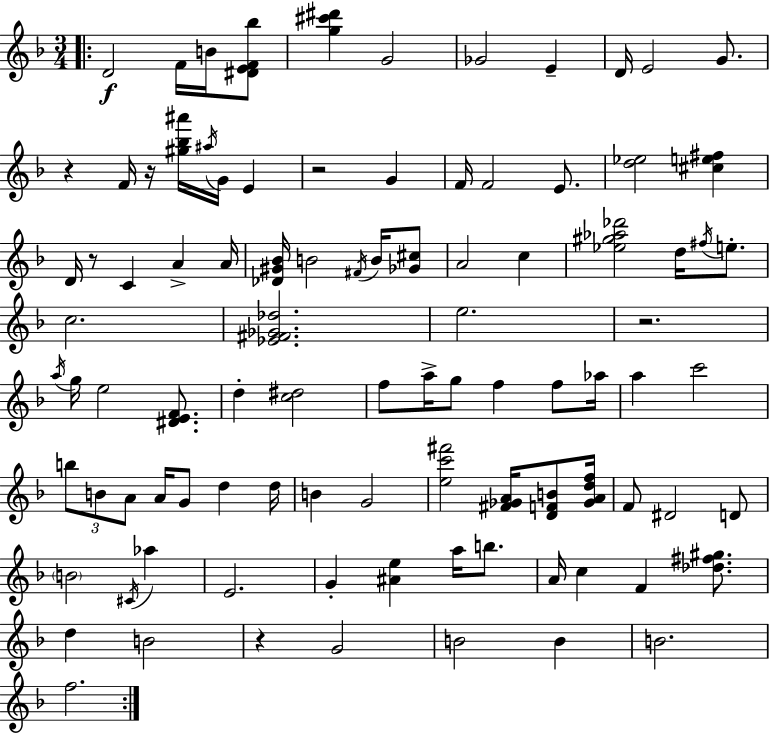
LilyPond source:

{
  \clef treble
  \numericTimeSignature
  \time 3/4
  \key f \major
  \repeat volta 2 { \bar ".|:" d'2\f f'16 b'16 <dis' e' f' bes''>8 | <g'' cis''' dis'''>4 g'2 | ges'2 e'4-- | d'16 e'2 g'8. | \break r4 f'16 r16 <gis'' bes'' ais'''>16 \acciaccatura { ais''16 } g'16 e'4 | r2 g'4 | f'16 f'2 e'8. | <d'' ees''>2 <cis'' e'' fis''>4 | \break d'16 r8 c'4 a'4-> a'16 | <des' gis' bes'>16 b'2 \acciaccatura { fis'16 } b'16 <ges' cis''>8 | a'2 c''4 | <ees'' gis'' aes'' des'''>2 d''16 \acciaccatura { fis''16 } e''8.-. | \break c''2. | <ees' fis' ges' des''>2. | e''2. | r2. | \break \acciaccatura { a''16 } g''16 e''2 <dis' e' f'>8. | d''4-. <c'' dis''>2 | f''8 a''16-> g''8 f''4 f''8 aes''16 | a''4 c'''2 | \break \tuplet 3/2 { b''8 b'8 a'8 } a'16 g'8 d''4 d''16 | b'4 g'2 | <e'' c''' fis'''>2 <fis' ges' a'>16 <d' f' b'>8 <ges' a' d'' f''>16 | f'8 dis'2 d'8 | \break \parenthesize b'2 \acciaccatura { cis'16 } aes''4 | e'2. | g'4-. <ais' e''>4 a''16 b''8. | a'16 c''4 f'4 <des'' fis'' gis''>8. | \break d''4 b'2 | r4 g'2 | b'2 b'4 | b'2. | \break f''2. | }
}